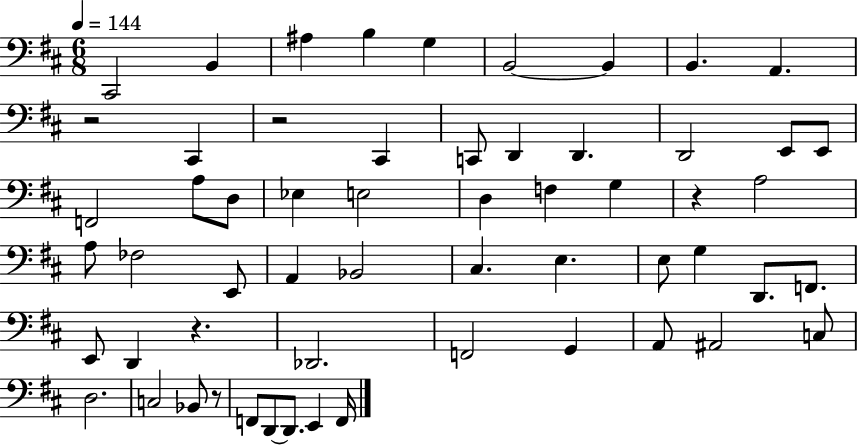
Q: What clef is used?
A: bass